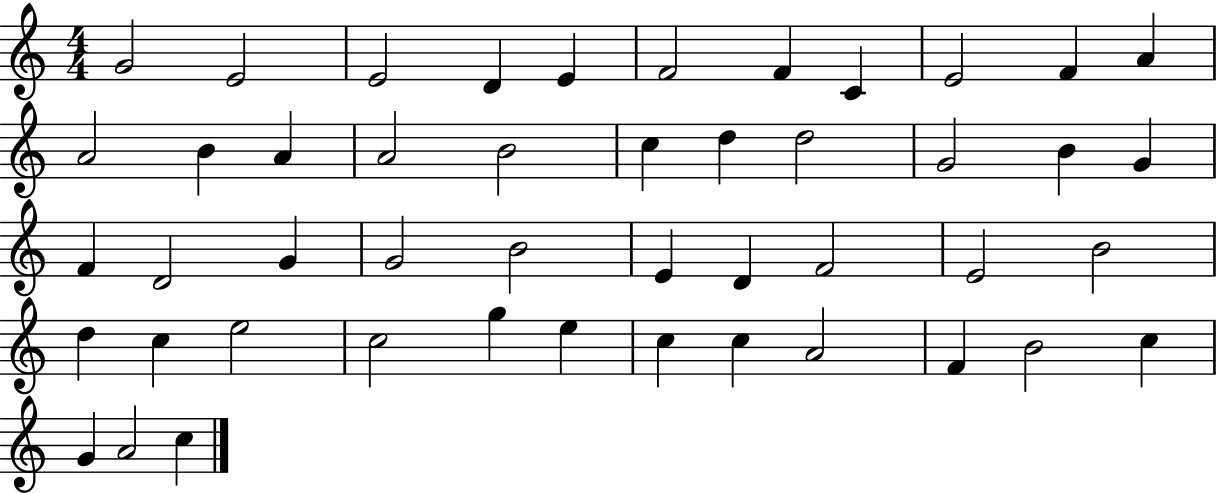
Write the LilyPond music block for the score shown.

{
  \clef treble
  \numericTimeSignature
  \time 4/4
  \key c \major
  g'2 e'2 | e'2 d'4 e'4 | f'2 f'4 c'4 | e'2 f'4 a'4 | \break a'2 b'4 a'4 | a'2 b'2 | c''4 d''4 d''2 | g'2 b'4 g'4 | \break f'4 d'2 g'4 | g'2 b'2 | e'4 d'4 f'2 | e'2 b'2 | \break d''4 c''4 e''2 | c''2 g''4 e''4 | c''4 c''4 a'2 | f'4 b'2 c''4 | \break g'4 a'2 c''4 | \bar "|."
}